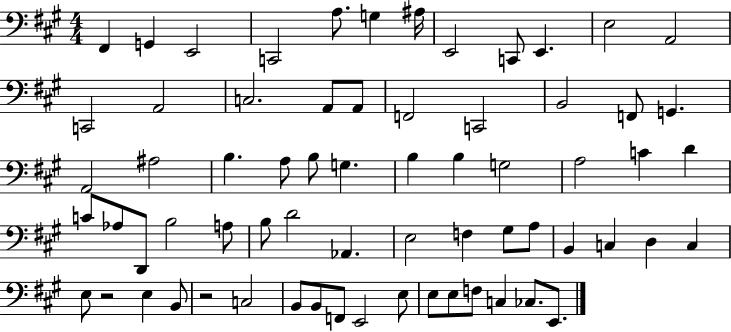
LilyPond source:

{
  \clef bass
  \numericTimeSignature
  \time 4/4
  \key a \major
  fis,4 g,4 e,2 | c,2 a8. g4 ais16 | e,2 c,8 e,4. | e2 a,2 | \break c,2 a,2 | c2. a,8 a,8 | f,2 c,2 | b,2 f,8 g,4. | \break a,2 ais2 | b4. a8 b8 g4. | b4 b4 g2 | a2 c'4 d'4 | \break c'8 aes8 d,8 b2 a8 | b8 d'2 aes,4. | e2 f4 gis8 a8 | b,4 c4 d4 c4 | \break e8 r2 e4 b,8 | r2 c2 | b,8 b,8 f,8 e,2 e8 | e8 e8 f8 c4 ces8. e,8. | \break \bar "|."
}